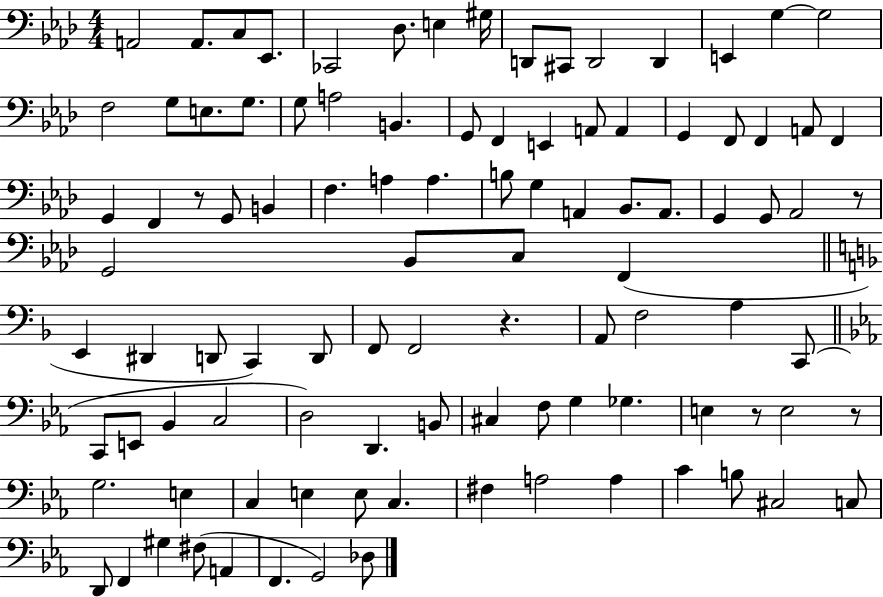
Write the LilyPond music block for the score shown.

{
  \clef bass
  \numericTimeSignature
  \time 4/4
  \key aes \major
  a,2 a,8. c8 ees,8. | ces,2 des8. e4 gis16 | d,8 cis,8 d,2 d,4 | e,4 g4~ g2 | \break f2 g8 e8. g8. | g8 a2 b,4. | g,8 f,4 e,4 a,8 a,4 | g,4 f,8 f,4 a,8 f,4 | \break g,4 f,4 r8 g,8 b,4 | f4. a4 a4. | b8 g4 a,4 bes,8. a,8. | g,4 g,8 aes,2 r8 | \break g,2 bes,8 c8 f,4( | \bar "||" \break \key f \major e,4 dis,4 d,8 c,4) d,8 | f,8 f,2 r4. | a,8 f2 a4 c,8( | \bar "||" \break \key ees \major c,8 e,8 bes,4 c2 | d2) d,4. b,8 | cis4 f8 g4 ges4. | e4 r8 e2 r8 | \break g2. e4 | c4 e4 e8 c4. | fis4 a2 a4 | c'4 b8 cis2 c8 | \break d,8 f,4 gis4 fis8( a,4 | f,4. g,2) des8 | \bar "|."
}